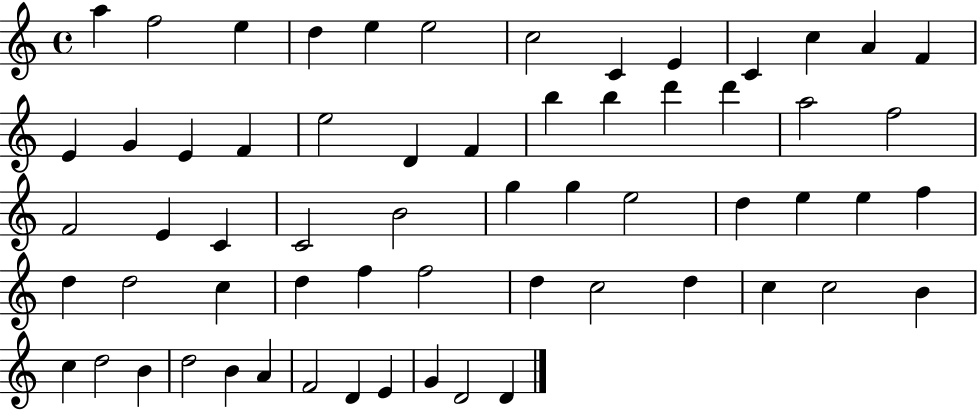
{
  \clef treble
  \time 4/4
  \defaultTimeSignature
  \key c \major
  a''4 f''2 e''4 | d''4 e''4 e''2 | c''2 c'4 e'4 | c'4 c''4 a'4 f'4 | \break e'4 g'4 e'4 f'4 | e''2 d'4 f'4 | b''4 b''4 d'''4 d'''4 | a''2 f''2 | \break f'2 e'4 c'4 | c'2 b'2 | g''4 g''4 e''2 | d''4 e''4 e''4 f''4 | \break d''4 d''2 c''4 | d''4 f''4 f''2 | d''4 c''2 d''4 | c''4 c''2 b'4 | \break c''4 d''2 b'4 | d''2 b'4 a'4 | f'2 d'4 e'4 | g'4 d'2 d'4 | \break \bar "|."
}